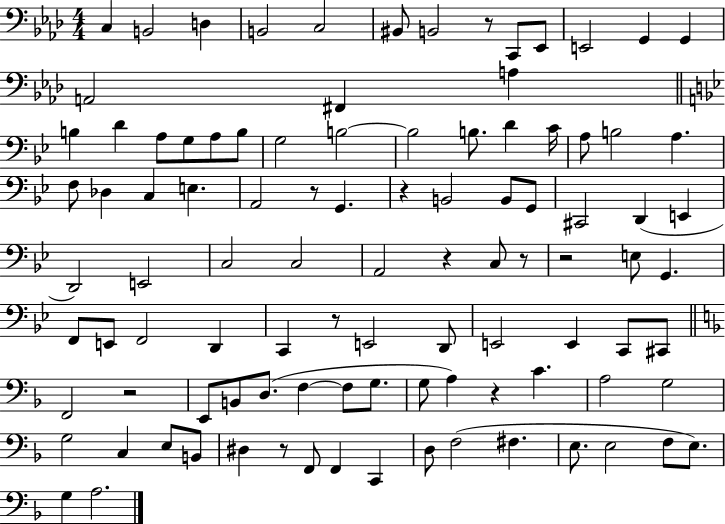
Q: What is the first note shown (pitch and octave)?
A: C3